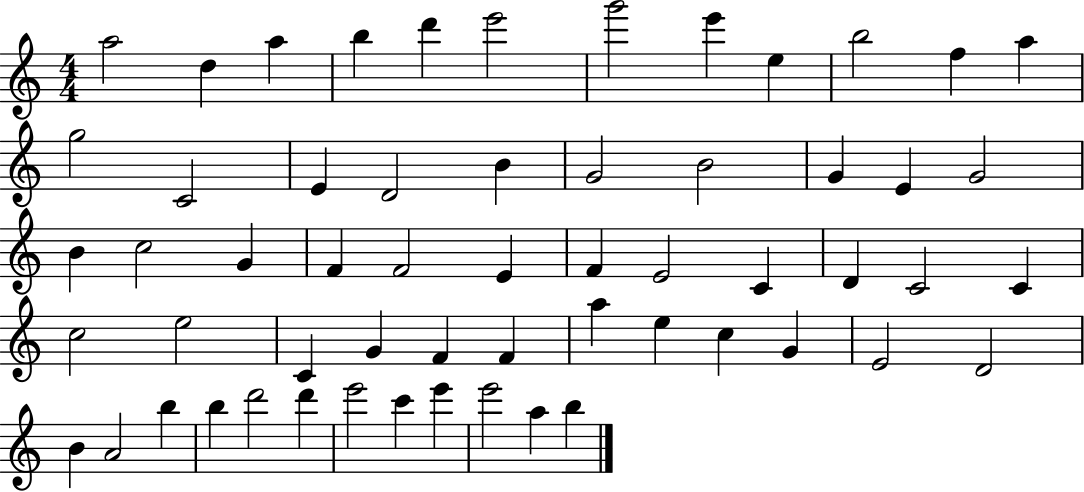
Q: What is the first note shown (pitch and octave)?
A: A5